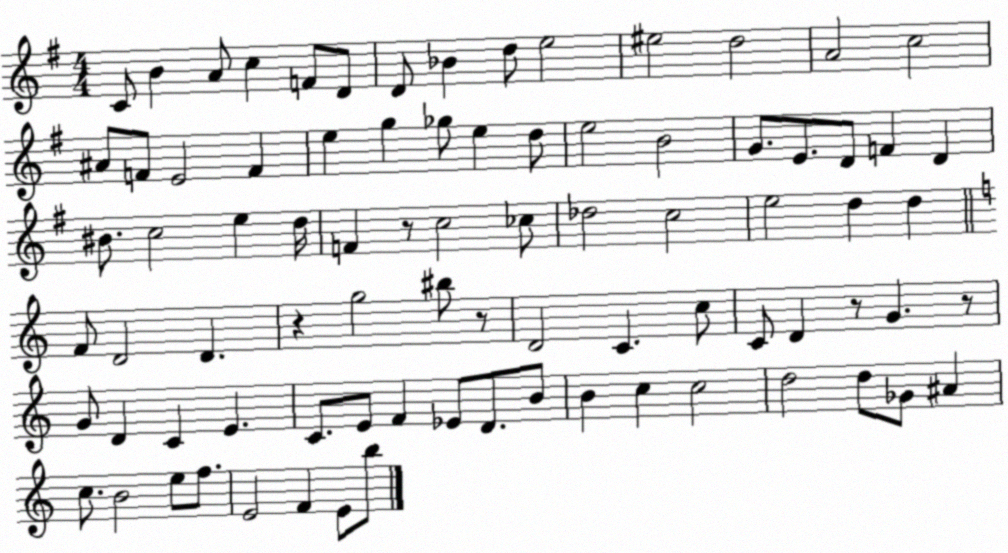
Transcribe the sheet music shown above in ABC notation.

X:1
T:
M:4/4
L:1/8
K:G
C B2 A c2 =F D | D _B2 d e4 | ^e4 d4 | A4 c4 |
^A =F E4 =F2 | e2 g2 _g e2 d | e4 B4 | G3/2 E3/2 D =F2 D2 |
^B3/2 c4 e2 d/2 | =F2 z c4 _c | _d4 c4 | e4 d2 d2 ||
K:C
F D4 D3 | z2 g4 ^b z | D4 C3 c | C D2 z G3 z |
G D2 C2 E3 | C3/2 E F2 _E D3/2 B | B2 c2 c4 | d4 d _G ^A2 |
c3/2 B4 e f3/2 | E4 F2 E b |]